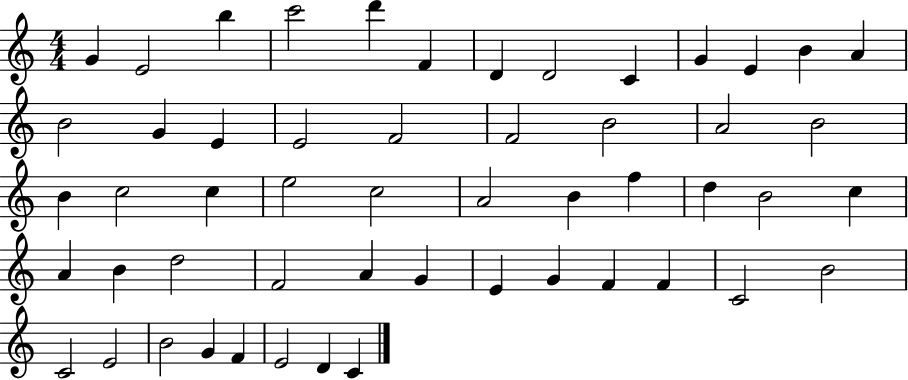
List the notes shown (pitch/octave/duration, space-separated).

G4/q E4/h B5/q C6/h D6/q F4/q D4/q D4/h C4/q G4/q E4/q B4/q A4/q B4/h G4/q E4/q E4/h F4/h F4/h B4/h A4/h B4/h B4/q C5/h C5/q E5/h C5/h A4/h B4/q F5/q D5/q B4/h C5/q A4/q B4/q D5/h F4/h A4/q G4/q E4/q G4/q F4/q F4/q C4/h B4/h C4/h E4/h B4/h G4/q F4/q E4/h D4/q C4/q